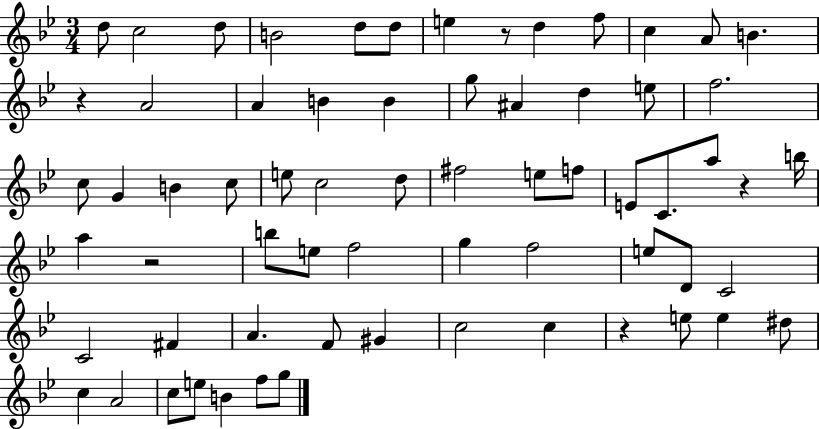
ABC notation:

X:1
T:
M:3/4
L:1/8
K:Bb
d c4 d | =B4 d d | =e2 z d2 f | c2 A =B3 |
z2 A4 | A2 =B2 =B2 | g ^A2 d2 =e | f6 |
c G2 =B2 c | =e c4 d | ^f4 =e =f | =E C3/2 a z2 =b/2 |
a2 z4 | =b =e f4 | g2 f4 | =e D C4 |
C4 ^F2 | A3 F ^G2 | c4 c2 | z2 =e =e2 ^d |
c2 A4 | c =e =B2 f g |]